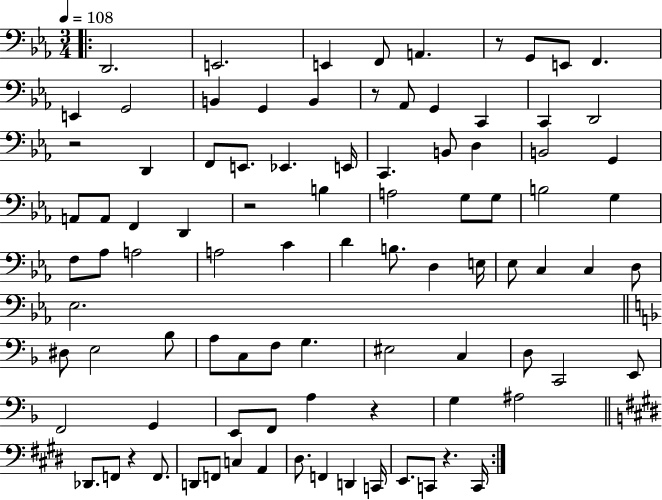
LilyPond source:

{
  \clef bass
  \numericTimeSignature
  \time 3/4
  \key ees \major
  \tempo 4 = 108
  \repeat volta 2 { \bar ".|:" d,2. | e,2. | e,4 f,8 a,4. | r8 g,8 e,8 f,4. | \break e,4 g,2 | b,4 g,4 b,4 | r8 aes,8 g,4 c,4 | c,4 d,2 | \break r2 d,4 | f,8 e,8. ees,4. e,16 | c,4. b,8 d4 | b,2 g,4 | \break a,8 a,8 f,4 d,4 | r2 b4 | a2 g8 g8 | b2 g4 | \break f8 aes8 a2 | a2 c'4 | d'4 b8. d4 e16 | ees8 c4 c4 d8 | \break ees2. | \bar "||" \break \key f \major dis8 e2 bes8 | a8 c8 f8 g4. | eis2 c4 | d8 c,2 e,8 | \break f,2 g,4 | e,8 f,8 a4 r4 | g4 ais2 | \bar "||" \break \key e \major des,8. f,8 r4 f,8. | d,8 f,8 c4 a,4 | dis8. f,4 d,4 c,16 | e,8. c,8 r4. c,16 | \break }
}